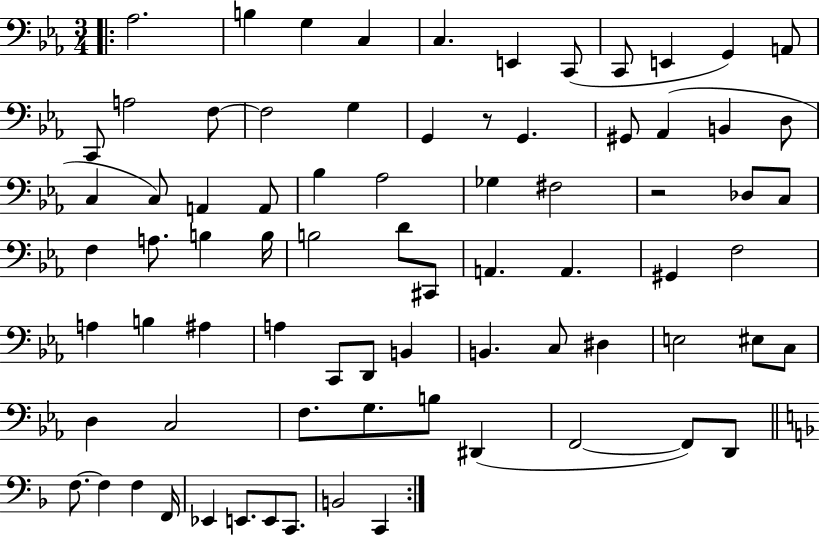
Ab3/h. B3/q G3/q C3/q C3/q. E2/q C2/e C2/e E2/q G2/q A2/e C2/e A3/h F3/e F3/h G3/q G2/q R/e G2/q. G#2/e Ab2/q B2/q D3/e C3/q C3/e A2/q A2/e Bb3/q Ab3/h Gb3/q F#3/h R/h Db3/e C3/e F3/q A3/e. B3/q B3/s B3/h D4/e C#2/e A2/q. A2/q. G#2/q F3/h A3/q B3/q A#3/q A3/q C2/e D2/e B2/q B2/q. C3/e D#3/q E3/h E#3/e C3/e D3/q C3/h F3/e. G3/e. B3/e D#2/q F2/h F2/e D2/e F3/e. F3/q F3/q F2/s Eb2/q E2/e. E2/e C2/e. B2/h C2/q